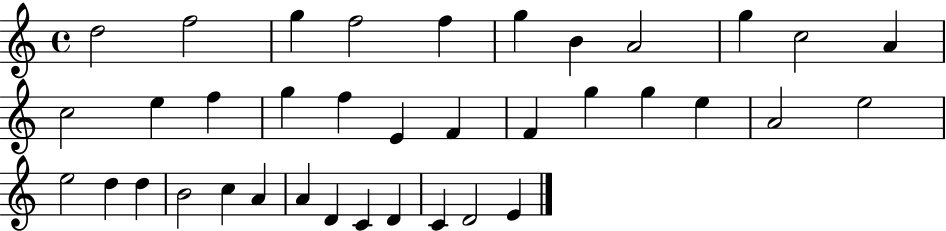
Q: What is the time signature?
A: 4/4